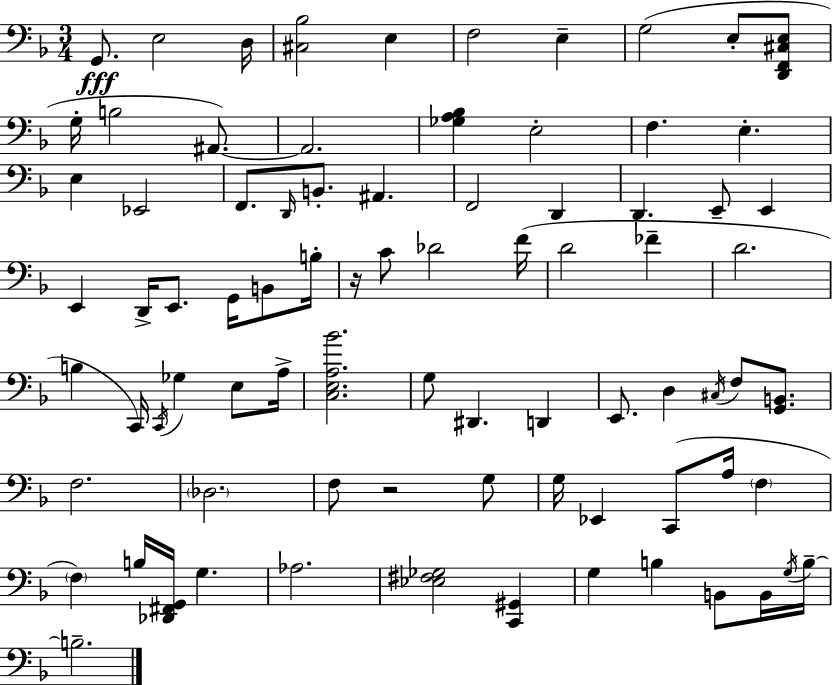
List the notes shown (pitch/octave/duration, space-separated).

G2/e. E3/h D3/s [C#3,Bb3]/h E3/q F3/h E3/q G3/h E3/e [D2,F2,C#3,E3]/e G3/s B3/h A#2/e. A#2/h. [Gb3,A3,Bb3]/q E3/h F3/q. E3/q. E3/q Eb2/h F2/e. {D2/s} B2/e. A#2/q. F2/h D2/q D2/q. E2/e E2/q E2/q D2/s E2/e. G2/s B2/e B3/s R/s C4/e Db4/h F4/s D4/h Fb4/q D4/h. B3/q C2/s {C2/s} Gb3/q E3/e A3/s [C3,E3,A3,Bb4]/h. G3/e D#2/q. D2/q E2/e. D3/q {C#3/s} F3/e [G2,B2]/e. F3/h. Db3/h. F3/e R/h G3/e G3/s Eb2/q C2/e A3/s F3/q F3/q B3/s [Db2,F#2,G2]/s G3/q. Ab3/h. [Eb3,F#3,Gb3]/h [C2,G#2]/q G3/q B3/q B2/e B2/s {G3/s} B3/s B3/h.